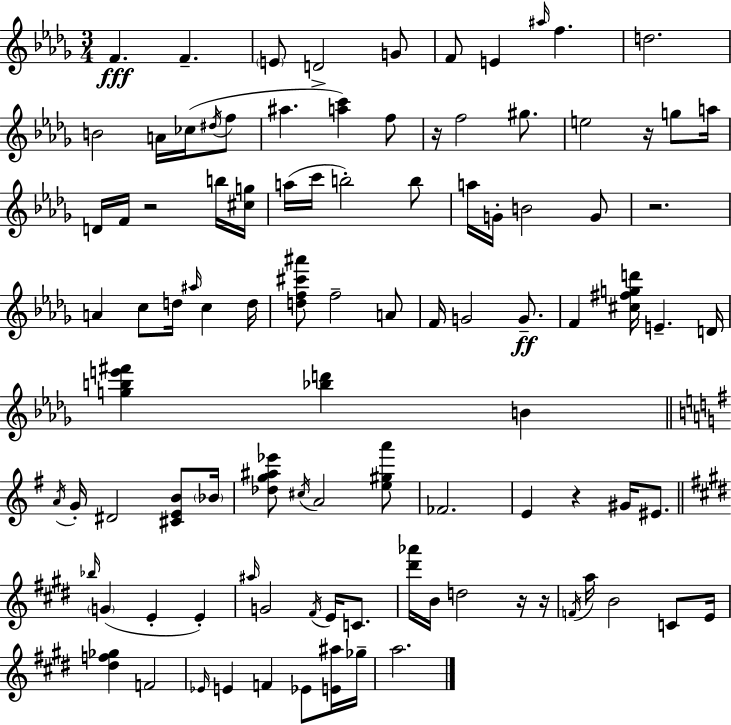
F4/q. F4/q. E4/e D4/h G4/e F4/e E4/q {A#5/s} F5/q. D5/h. B4/h A4/s Cb5/s {D#5/s} F5/e A#5/q. [A5,C6]/q F5/e R/s F5/h G#5/e. E5/h R/s G5/e A5/s D4/s F4/s R/h B5/s [C#5,G5]/s A5/s C6/s B5/h B5/e A5/s G4/s B4/h G4/e R/h. A4/q C5/e D5/s {A#5/s} C5/q D5/s [D5,F5,C#6,A#6]/e F5/h A4/e F4/s G4/h G4/e. F4/q [C#5,F#5,G5,D6]/s E4/q. D4/s [G5,B5,E6,F#6]/q [Bb5,D6]/q B4/q {A4/s} G4/s D#4/h [C#4,E4,B4]/e Bb4/s [Db5,G5,A#5,Eb6]/e {C#5/s} A4/h [E5,G#5,A6]/e Fb4/h. E4/q R/q G#4/s E#4/e. {Bb5/s} G4/q E4/q E4/q {A#5/s} G4/h {F#4/s} E4/s C4/e. [D#6,Ab6]/s B4/s D5/h R/s R/s {F4/s} A5/s B4/h C4/e E4/s [D#5,F5,Gb5]/q F4/h {Eb4/s} E4/q F4/q Eb4/e [E4,A#5]/s Gb5/s A5/h.